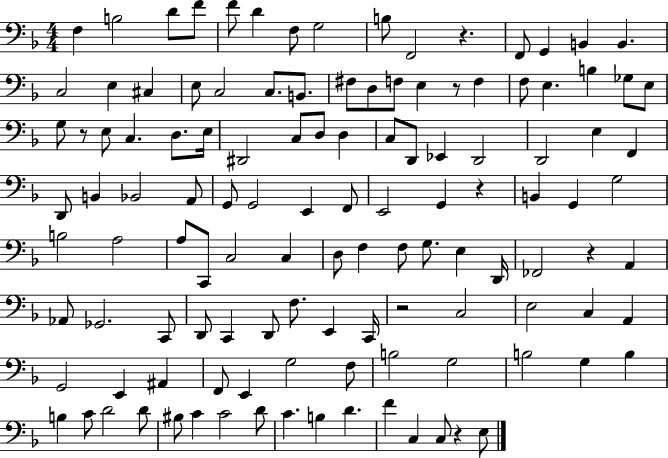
F3/q B3/h D4/e F4/e F4/e D4/q F3/e G3/h B3/e F2/h R/q. F2/e G2/q B2/q B2/q. C3/h E3/q C#3/q E3/e C3/h C3/e. B2/e. F#3/e D3/e F3/e E3/q R/e F3/q F3/e E3/q. B3/q Gb3/e E3/e G3/e R/e E3/e C3/q. D3/e. E3/s D#2/h C3/e D3/e D3/q C3/e D2/e Eb2/q D2/h D2/h E3/q F2/q D2/e B2/q Bb2/h A2/e G2/e G2/h E2/q F2/e E2/h G2/q R/q B2/q G2/q G3/h B3/h A3/h A3/e C2/e C3/h C3/q D3/e F3/q F3/e G3/e. E3/q D2/s Fb2/h R/q A2/q Ab2/e Gb2/h. C2/e D2/e C2/q D2/e F3/e. E2/q C2/s R/h C3/h E3/h C3/q A2/q G2/h E2/q A#2/q F2/e E2/q G3/h F3/e B3/h G3/h B3/h G3/q B3/q B3/q C4/e D4/h D4/e B#3/e C4/q C4/h D4/e C4/q. B3/q D4/q. F4/q C3/q C3/e R/q E3/e